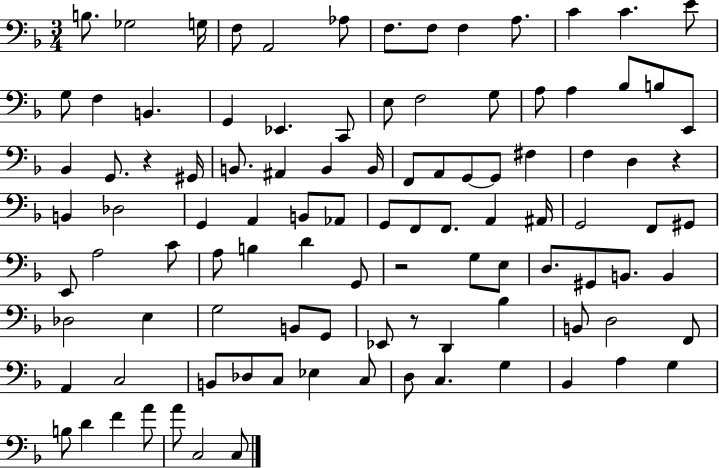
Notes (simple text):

B3/e. Gb3/h G3/s F3/e A2/h Ab3/e F3/e. F3/e F3/q A3/e. C4/q C4/q. E4/e G3/e F3/q B2/q. G2/q Eb2/q. C2/e E3/e F3/h G3/e A3/e A3/q Bb3/e B3/e E2/e Bb2/q G2/e. R/q G#2/s B2/e. A#2/q B2/q B2/s F2/e A2/e G2/e G2/e F#3/q F3/q D3/q R/q B2/q Db3/h G2/q A2/q B2/e Ab2/e G2/e F2/e F2/e. A2/q A#2/s G2/h F2/e G#2/e E2/e A3/h C4/e A3/e B3/q D4/q G2/e R/h G3/e E3/e D3/e. G#2/e B2/e. B2/q Db3/h E3/q G3/h B2/e G2/e Eb2/e R/e D2/q Bb3/q B2/e D3/h F2/e A2/q C3/h B2/e Db3/e C3/e Eb3/q C3/e D3/e C3/q. G3/q Bb2/q A3/q G3/q B3/e D4/q F4/q A4/e A4/e C3/h C3/e